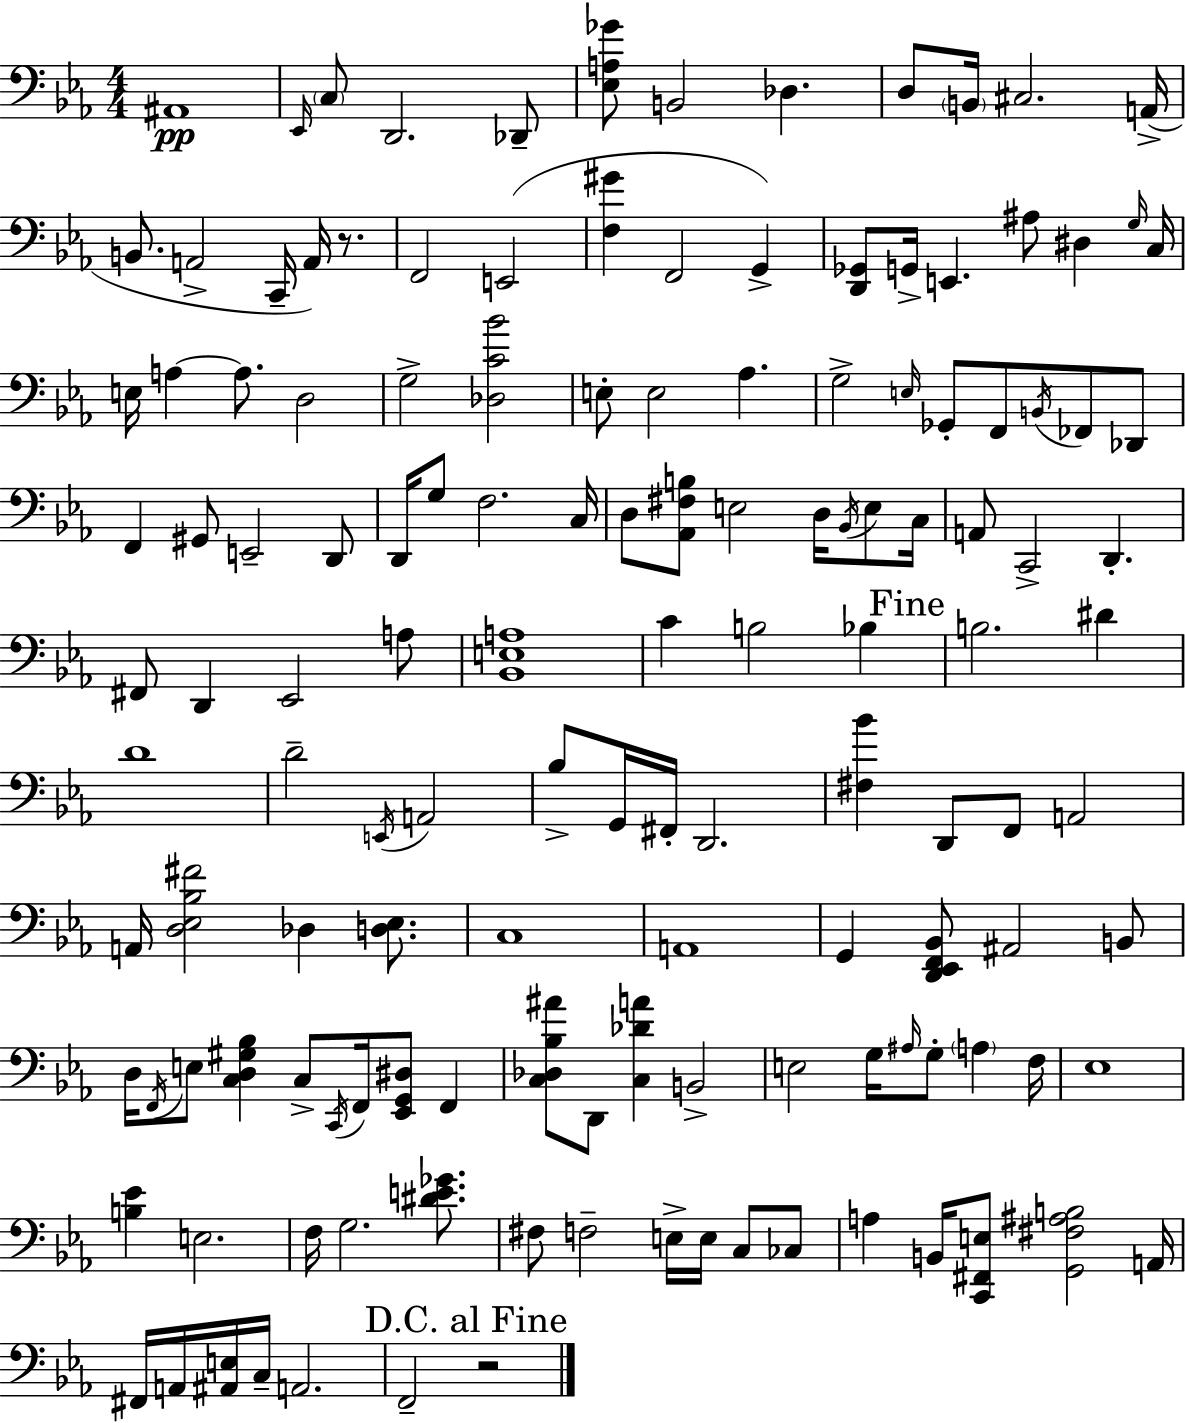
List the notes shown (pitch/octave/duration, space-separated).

A#2/w {Eb2/s} C3/e D2/h. Db2/e [Eb3,A3,Gb4]/e B2/h Db3/q. D3/e B2/s C#3/h. A2/s B2/e. A2/h C2/s A2/s R/e. F2/h E2/h [F3,G#4]/q F2/h G2/q [D2,Gb2]/e G2/s E2/q. A#3/e D#3/q {G3/s} C3/s E3/s A3/q A3/e. D3/h G3/h [Db3,C4,Bb4]/h E3/e E3/h Ab3/q. G3/h {E3/s} Gb2/e F2/e {B2/s} Fb2/e Db2/e F2/q G#2/e E2/h D2/e D2/s G3/e F3/h. C3/s D3/e [Ab2,F#3,B3]/e E3/h D3/s {Bb2/s} E3/e C3/s A2/e C2/h D2/q. F#2/e D2/q Eb2/h A3/e [Bb2,E3,A3]/w C4/q B3/h Bb3/q B3/h. D#4/q D4/w D4/h {E2/s} A2/h Bb3/e G2/s F#2/s D2/h. [F#3,Bb4]/q D2/e F2/e A2/h A2/s [D3,Eb3,Bb3,F#4]/h Db3/q [D3,Eb3]/e. C3/w A2/w G2/q [D2,Eb2,F2,Bb2]/e A#2/h B2/e D3/s {F2/s} E3/e [C3,D3,G#3,Bb3]/q C3/e {C2/s} F2/s [Eb2,G2,D#3]/e F2/q [C3,Db3,Bb3,A#4]/e D2/e [C3,Db4,A4]/q B2/h E3/h G3/s {A#3/s} G3/e A3/q F3/s Eb3/w [B3,Eb4]/q E3/h. F3/s G3/h. [D#4,E4,Gb4]/e. F#3/e F3/h E3/s E3/s C3/e Cb3/e A3/q B2/s [C2,F#2,E3]/e [G2,F#3,A#3,B3]/h A2/s F#2/s A2/s [A#2,E3]/s C3/s A2/h. F2/h R/h